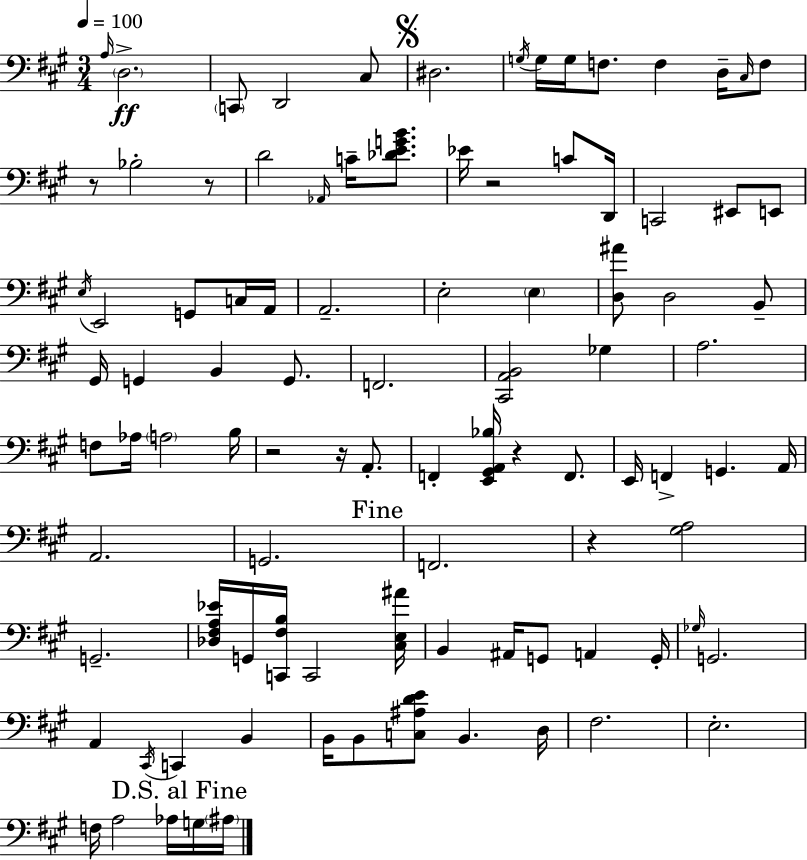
{A3/s} D3/h. C2/e D2/h C#3/e D#3/h. {G3/s} G3/s G3/s F3/e. F3/q D3/s {C#3/s} F3/e R/e Bb3/h R/e D4/h {Ab2/s} C4/s [Db4,E4,G4,B4]/e. Eb4/s R/h C4/e D2/s C2/h E#2/e E2/e {E3/s} E2/h G2/e C3/s A2/s A2/h. E3/h E3/q [D3,A#4]/e D3/h B2/e G#2/s G2/q B2/q G2/e. F2/h. [C#2,A2,B2]/h Gb3/q A3/h. F3/e Ab3/s A3/h B3/s R/h R/s A2/e. F2/q [E2,G#2,A2,Bb3]/s R/q F2/e. E2/s F2/q G2/q. A2/s A2/h. G2/h. F2/h. R/q [G#3,A3]/h G2/h. [Db3,F#3,A3,Eb4]/s G2/s [C2,F#3,B3]/s C2/h [C#3,E3,A#4]/s B2/q A#2/s G2/e A2/q G2/s {Gb3/s} G2/h. A2/q {C#2/s} C2/q B2/q B2/s B2/e [C3,A#3,D4,E4]/e B2/q. D3/s F#3/h. E3/h. F3/s A3/h Ab3/s G3/s A#3/s